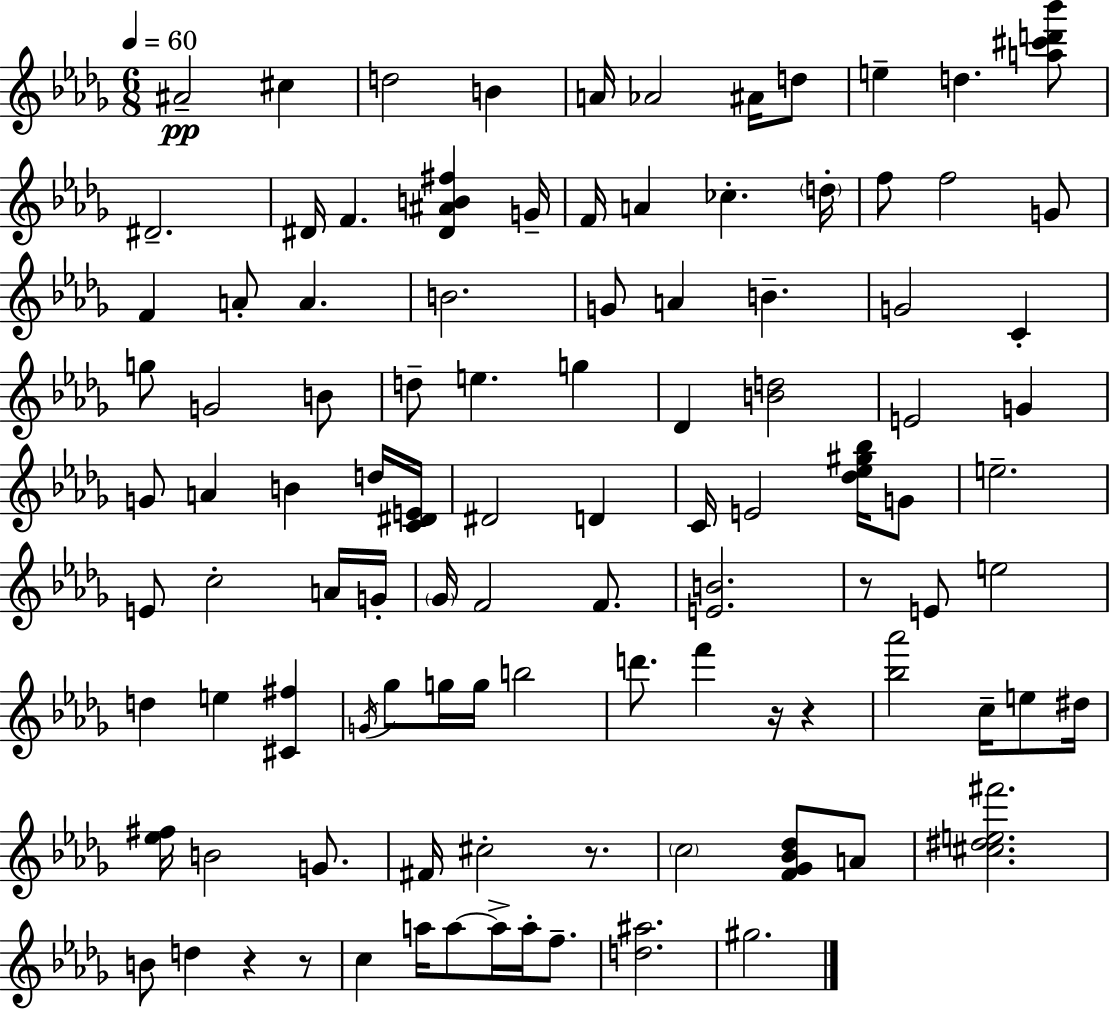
A#4/h C#5/q D5/h B4/q A4/s Ab4/h A#4/s D5/e E5/q D5/q. [A5,C#6,D6,Bb6]/e D#4/h. D#4/s F4/q. [D#4,A#4,B4,F#5]/q G4/s F4/s A4/q Cb5/q. D5/s F5/e F5/h G4/e F4/q A4/e A4/q. B4/h. G4/e A4/q B4/q. G4/h C4/q G5/e G4/h B4/e D5/e E5/q. G5/q Db4/q [B4,D5]/h E4/h G4/q G4/e A4/q B4/q D5/s [C4,D#4,E4]/s D#4/h D4/q C4/s E4/h [Db5,Eb5,G#5,Bb5]/s G4/e E5/h. E4/e C5/h A4/s G4/s Gb4/s F4/h F4/e. [E4,B4]/h. R/e E4/e E5/h D5/q E5/q [C#4,F#5]/q {G4/s} Gb5/e G5/s G5/s B5/h D6/e. F6/q R/s R/q [Bb5,Ab6]/h C5/s E5/e D#5/s [Eb5,F#5]/s B4/h G4/e. F#4/s C#5/h R/e. C5/h [F4,Gb4,Bb4,Db5]/e A4/e [C#5,D#5,E5,F#6]/h. B4/e D5/q R/q R/e C5/q A5/s A5/e A5/s A5/s F5/e. [D5,A#5]/h. G#5/h.